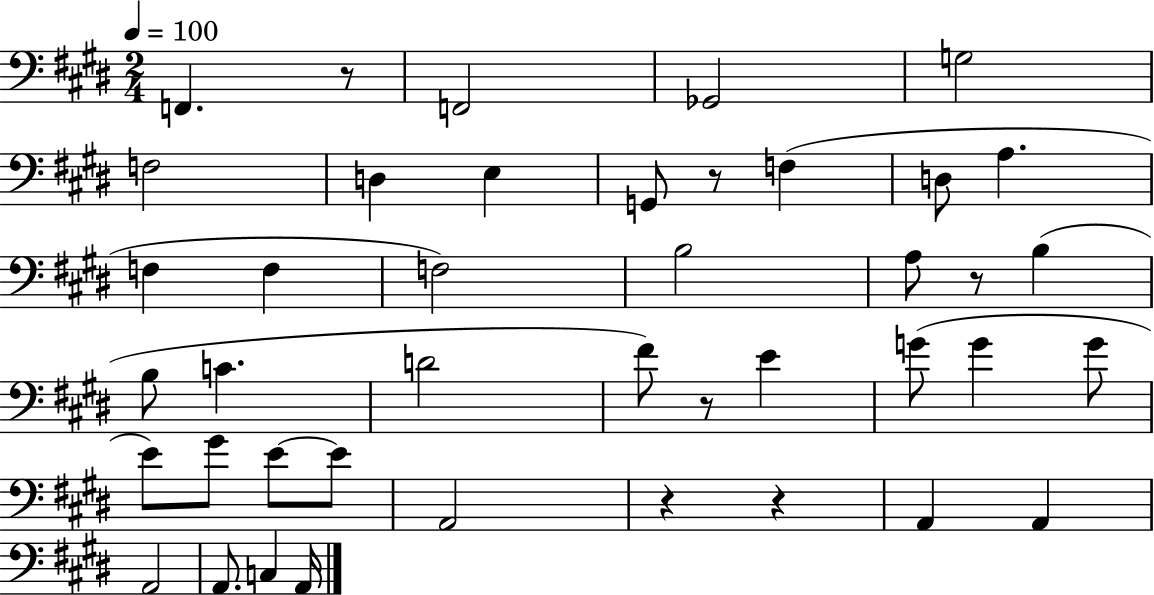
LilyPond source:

{
  \clef bass
  \numericTimeSignature
  \time 2/4
  \key e \major
  \tempo 4 = 100
  f,4. r8 | f,2 | ges,2 | g2 | \break f2 | d4 e4 | g,8 r8 f4( | d8 a4. | \break f4 f4 | f2) | b2 | a8 r8 b4( | \break b8 c'4. | d'2 | fis'8) r8 e'4 | g'8( g'4 g'8 | \break e'8) gis'8 e'8~ e'8 | a,2 | r4 r4 | a,4 a,4 | \break a,2 | a,8. c4 a,16 | \bar "|."
}